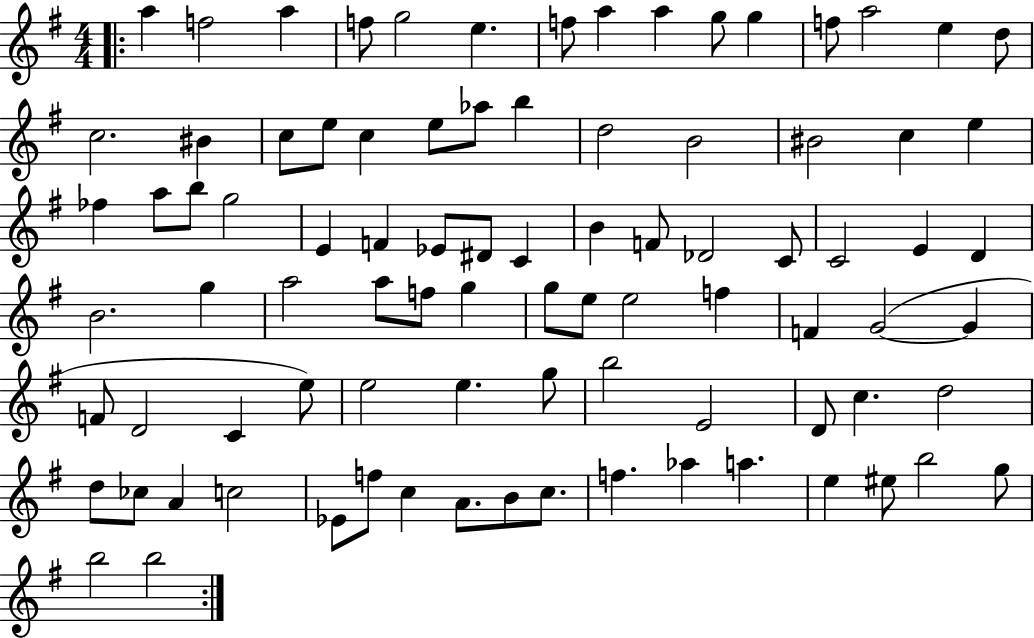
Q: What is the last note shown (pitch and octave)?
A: B5